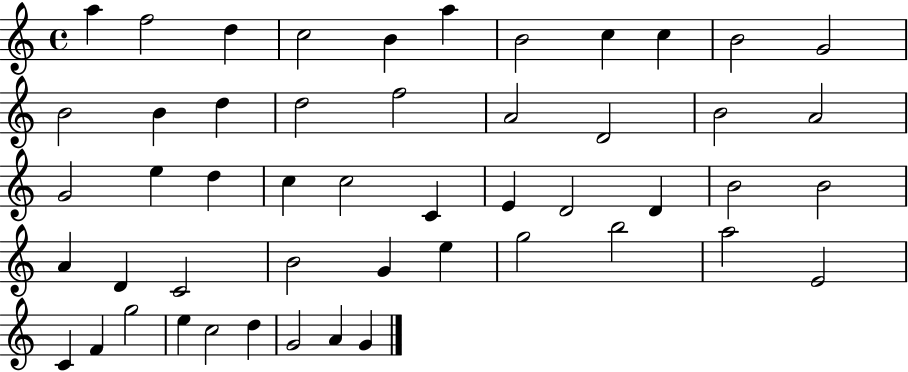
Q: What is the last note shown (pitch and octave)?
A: G4